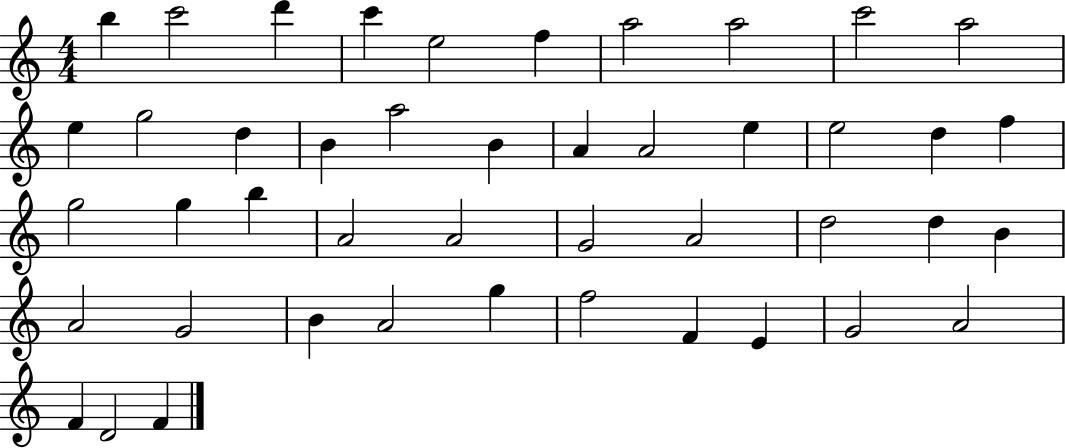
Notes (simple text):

B5/q C6/h D6/q C6/q E5/h F5/q A5/h A5/h C6/h A5/h E5/q G5/h D5/q B4/q A5/h B4/q A4/q A4/h E5/q E5/h D5/q F5/q G5/h G5/q B5/q A4/h A4/h G4/h A4/h D5/h D5/q B4/q A4/h G4/h B4/q A4/h G5/q F5/h F4/q E4/q G4/h A4/h F4/q D4/h F4/q